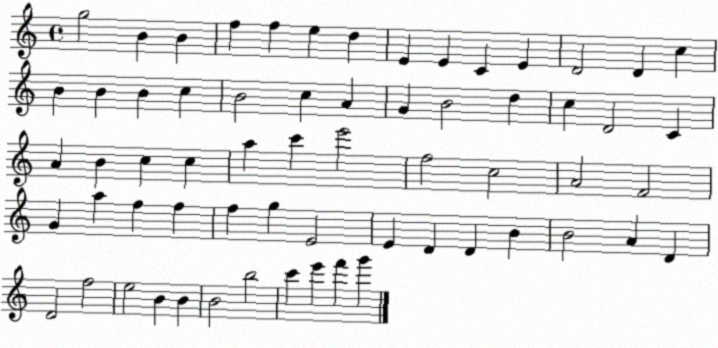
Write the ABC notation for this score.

X:1
T:
M:C
L:1/8
K:C
g4 B2 B2 | f2 f2 e2 d2 | E2 E2 C2 E2 | D4 D2 c2 |
B2 B2 B2 c2 | B4 c2 A2 | G2 B4 d2 | c2 D4 C2 |
A2 B2 c2 c2 | a2 c'2 e'4 | f4 c4 | A4 F4 |
G2 a2 f2 f2 | f2 g2 E4 | E2 D2 D2 B2 | B4 A2 D2 |
D4 f4 | e4 B2 B2 | B4 b4 | c'2 e'2 f'2 g'2 |]